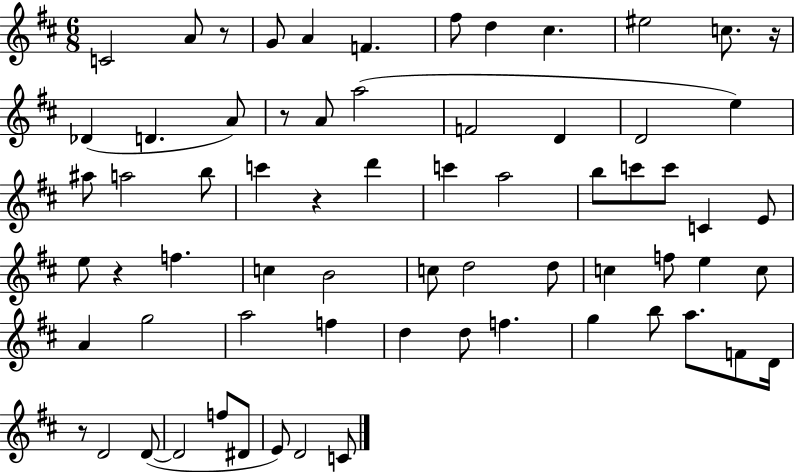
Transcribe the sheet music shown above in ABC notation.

X:1
T:
M:6/8
L:1/8
K:D
=C4 A z | G A2 =F3 | f d2 c3 | ^e4 =c3/2 z/2 |
(_D2 =D3 A) | z A (a4 | =F4 D2 | D4 e2) |
^a =a4 b | =c'2 z2 d'2 | =c'2 a4 | b =c' =c' =C2 E |
e z2 =f3 | =c2 B4 | =c d4 d | =c2 =f e2 =c |
A2 g4 | a4 =f2 | d2 d =f3 | g2 b a3/2 =F D/2 |
z D4 (D- | D4 =f ^D | E) D4 =C |]